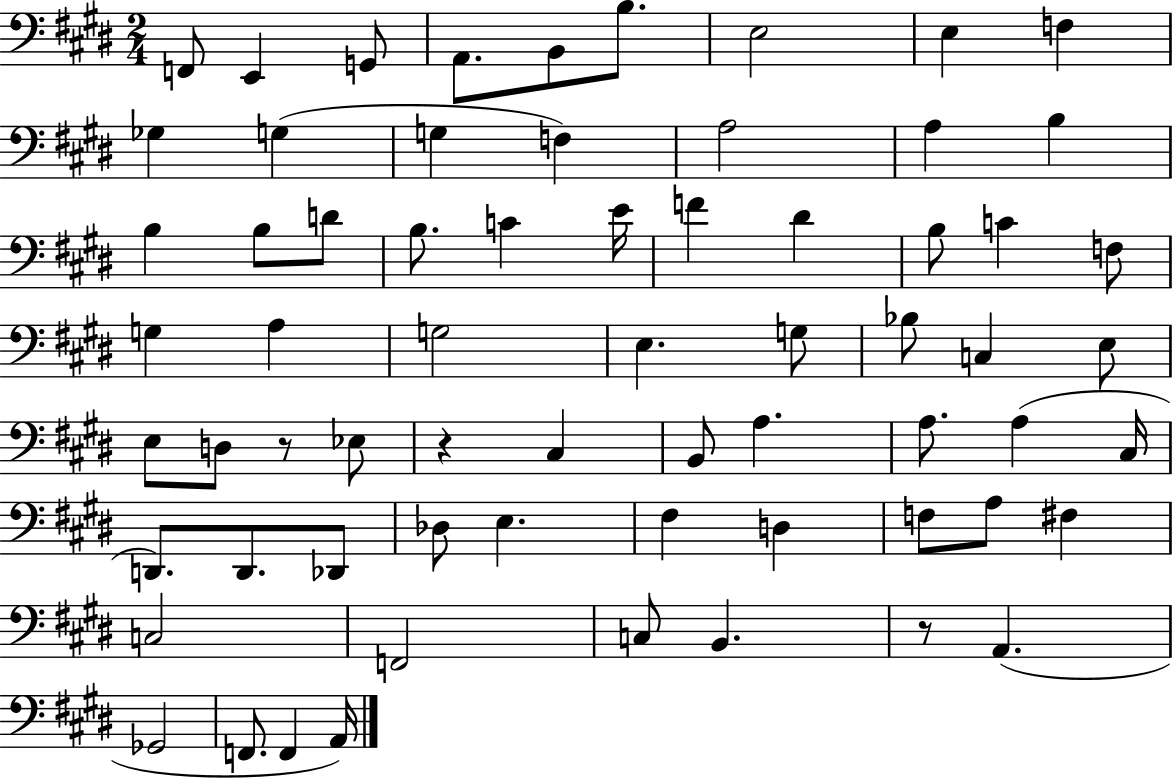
{
  \clef bass
  \numericTimeSignature
  \time 2/4
  \key e \major
  f,8 e,4 g,8 | a,8. b,8 b8. | e2 | e4 f4 | \break ges4 g4( | g4 f4) | a2 | a4 b4 | \break b4 b8 d'8 | b8. c'4 e'16 | f'4 dis'4 | b8 c'4 f8 | \break g4 a4 | g2 | e4. g8 | bes8 c4 e8 | \break e8 d8 r8 ees8 | r4 cis4 | b,8 a4. | a8. a4( cis16 | \break d,8.) d,8. des,8 | des8 e4. | fis4 d4 | f8 a8 fis4 | \break c2 | f,2 | c8 b,4. | r8 a,4.( | \break ges,2 | f,8. f,4 a,16) | \bar "|."
}